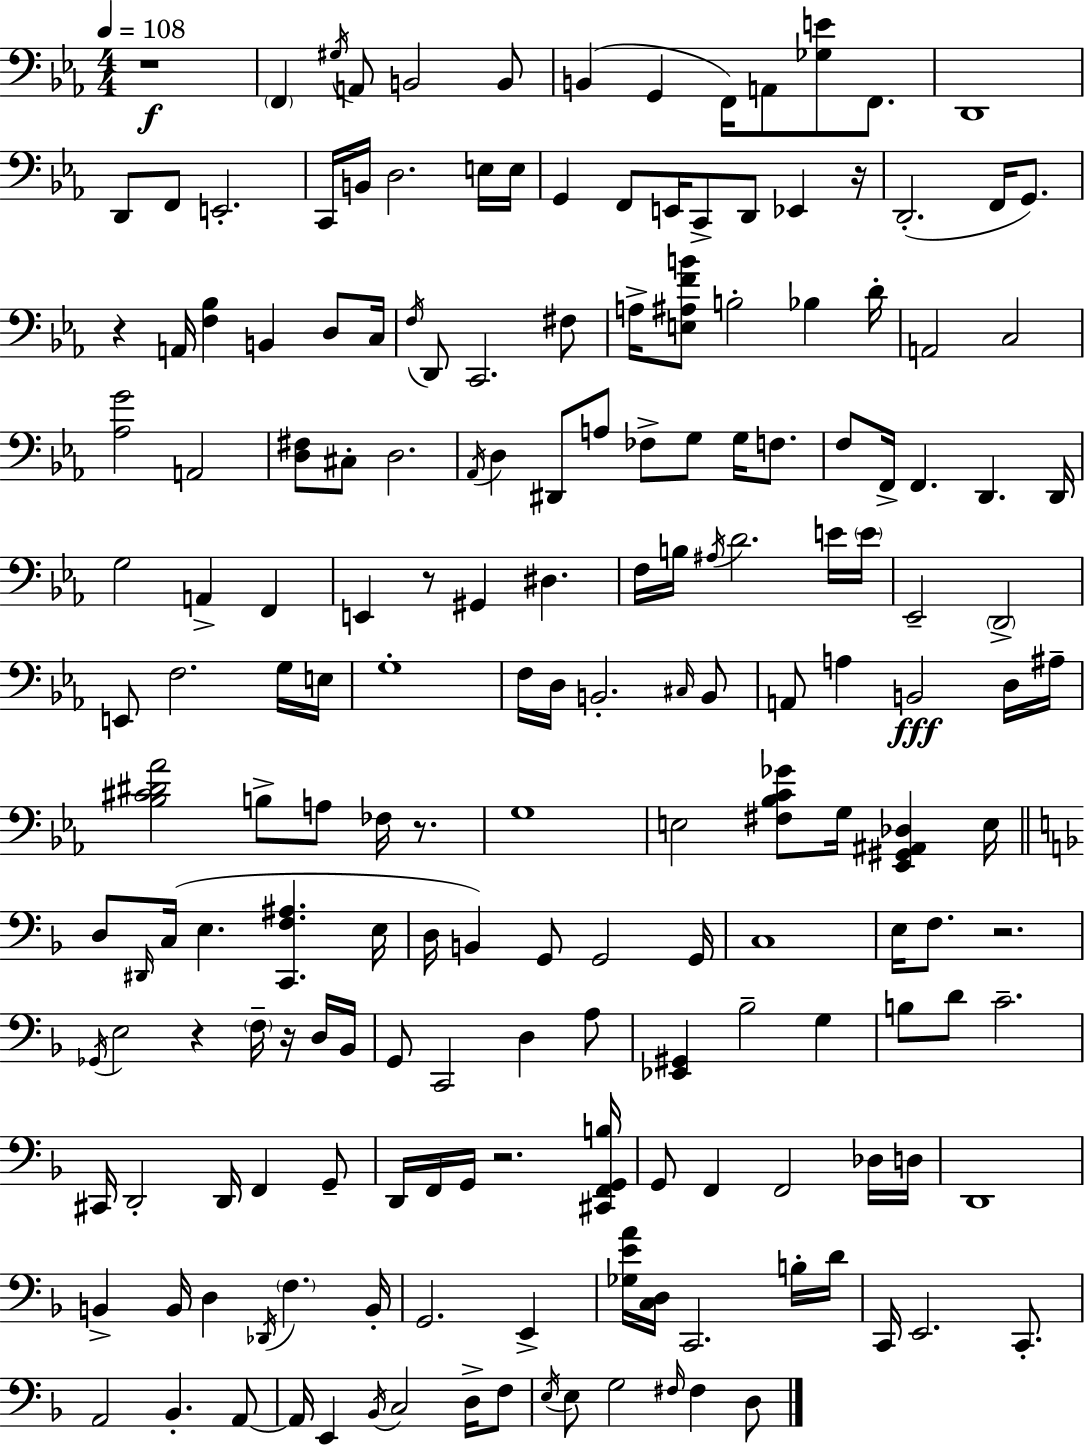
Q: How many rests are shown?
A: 9